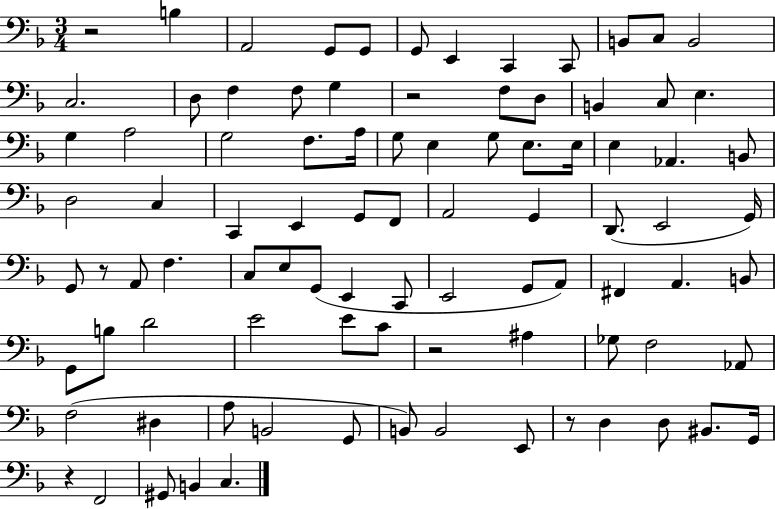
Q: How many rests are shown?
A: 6